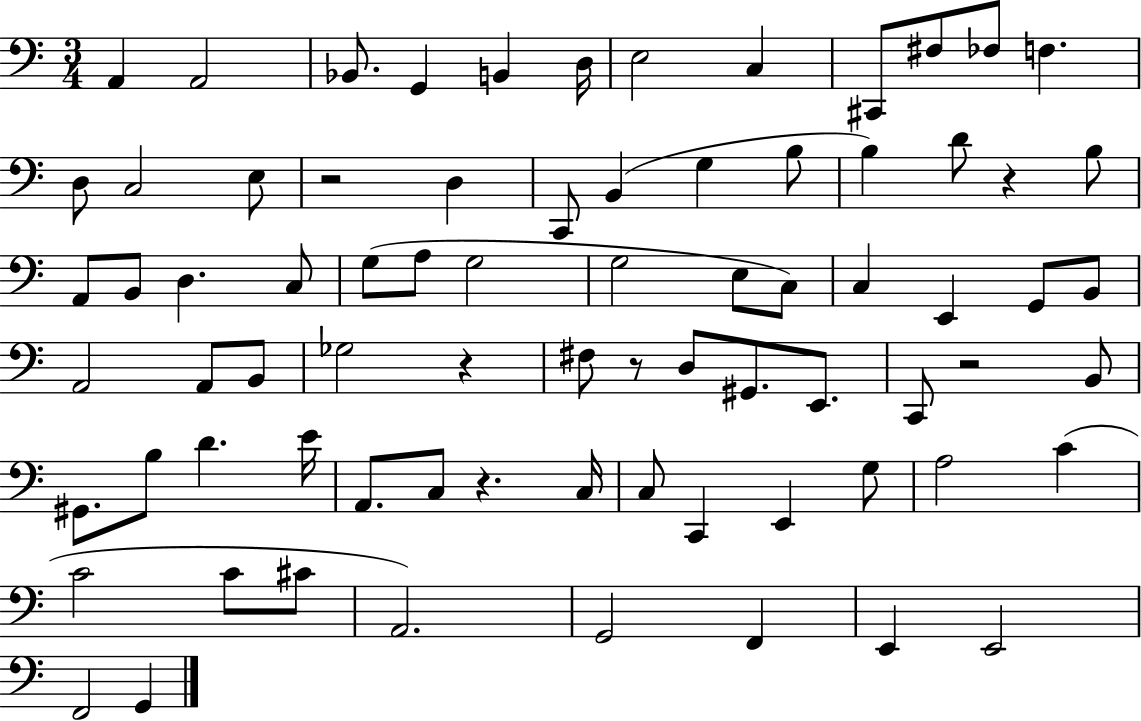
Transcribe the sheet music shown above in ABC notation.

X:1
T:
M:3/4
L:1/8
K:C clef=bass
A,,2 A,,4 | _B,,3/2 G,,2 =B,,2 D,/2 | E,4 C,2 | ^C,, ^F, _F, =F,3 |
D, C,4 E, | z4 D,2 | C,, (B,,2 G,2 B, | B,2) D z2 B, |
A,, B,, D,3 C, | (G, A, G,4 | G,4 E, C,) | C,2 E,,2 G,, B,, |
A,,4 A,, B,, | _G,4 z2 | ^F, z D, ^G,,3/2 E,,3/2 | C,, z4 B,, |
^G,,3/2 B, D3 E/2 | A,,3/2 C, z3 C,/2 | C, C,,2 E,,2 G, | A,4 (C2 |
C4 C ^C | A,,6) | G,,4 F,,2 | E,,2 E,,4 |
F,,4 G,,2 |]